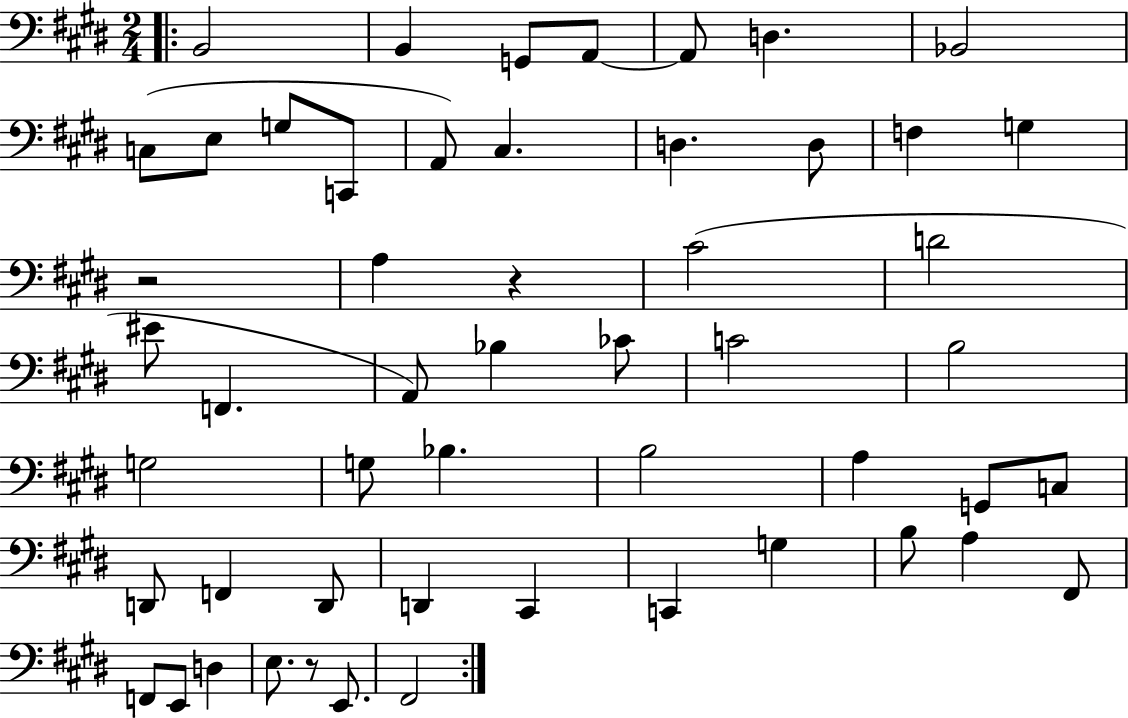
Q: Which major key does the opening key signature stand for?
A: E major